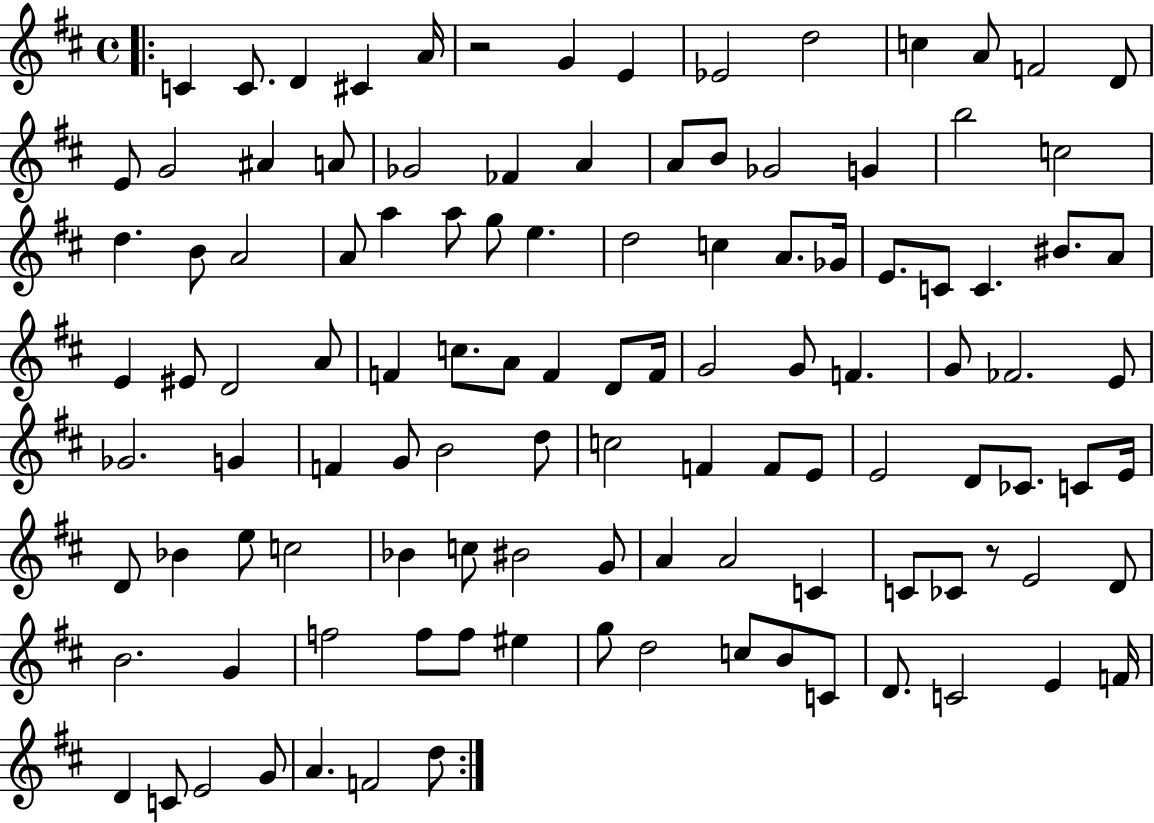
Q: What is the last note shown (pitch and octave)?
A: D5